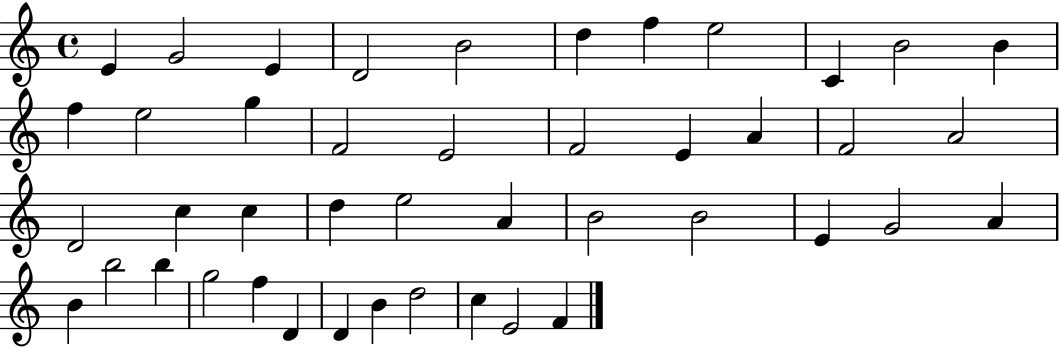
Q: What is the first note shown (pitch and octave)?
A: E4